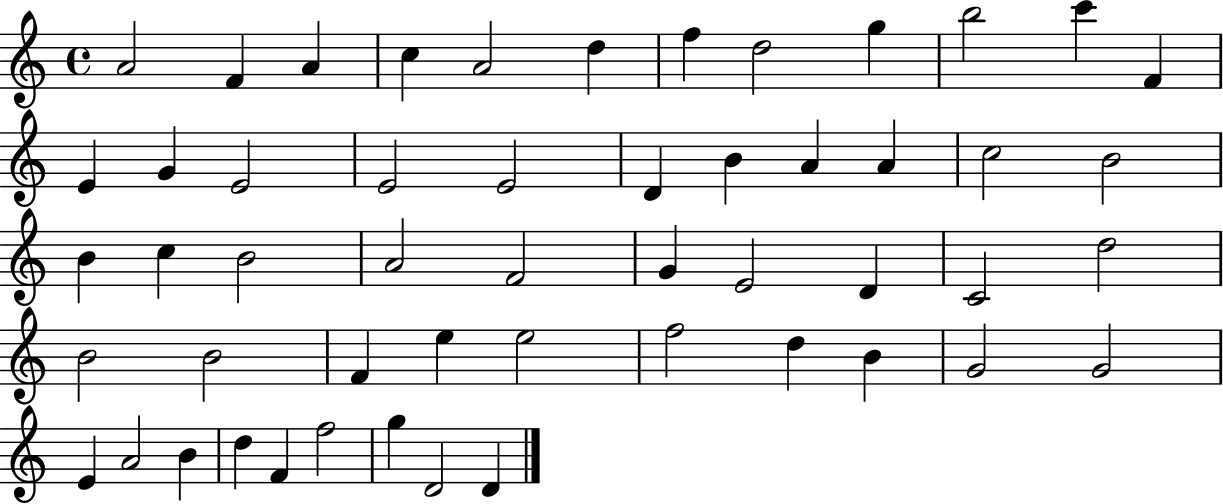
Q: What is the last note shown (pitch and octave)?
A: D4